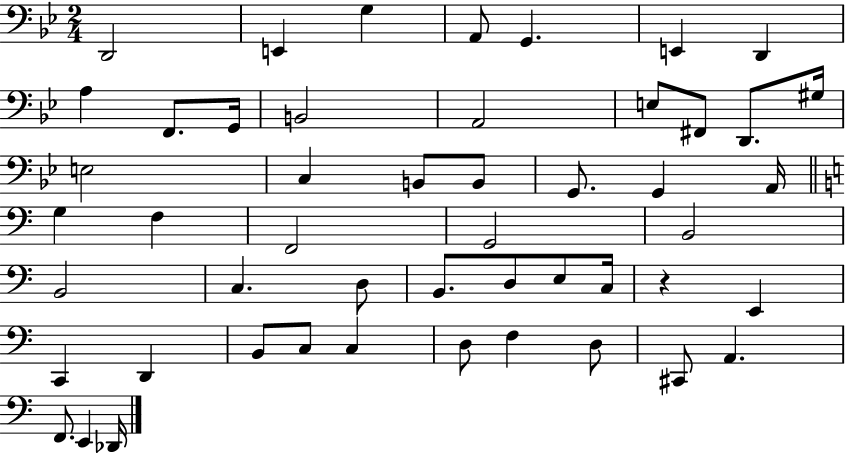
{
  \clef bass
  \numericTimeSignature
  \time 2/4
  \key bes \major
  d,2 | e,4 g4 | a,8 g,4. | e,4 d,4 | \break a4 f,8. g,16 | b,2 | a,2 | e8 fis,8 d,8. gis16 | \break e2 | c4 b,8 b,8 | g,8. g,4 a,16 | \bar "||" \break \key c \major g4 f4 | f,2 | g,2 | b,2 | \break b,2 | c4. d8 | b,8. d8 e8 c16 | r4 e,4 | \break c,4 d,4 | b,8 c8 c4 | d8 f4 d8 | cis,8 a,4. | \break f,8. e,4 des,16 | \bar "|."
}